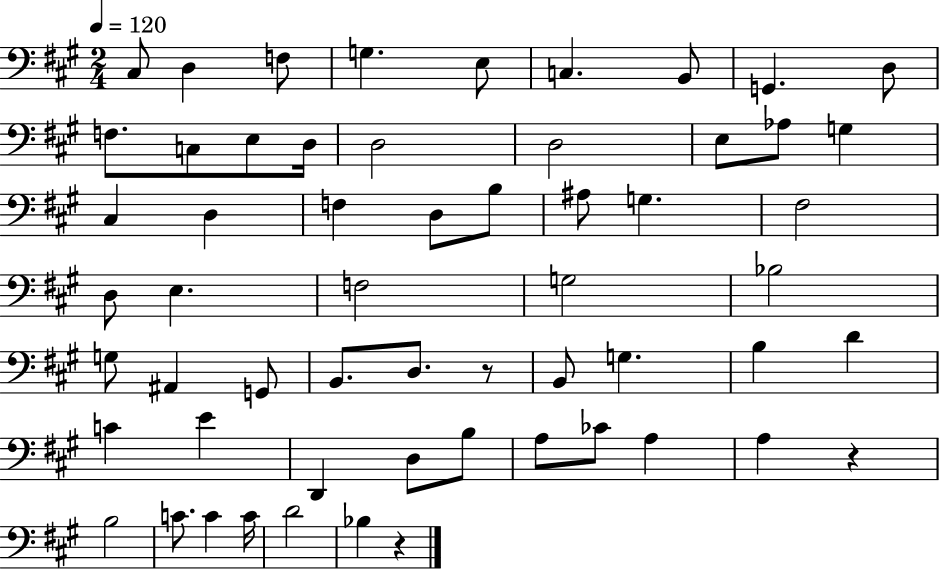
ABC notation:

X:1
T:
M:2/4
L:1/8
Q:1/4=120
K:A clef=bass
C, D,2 =F, | =G,3 E, | =C,3 B,, | =G,,3 D, |
=F,3/2 =C, E, D,/2 | D,4 | D,4 | E, _A, =G,2 |
C,2 D,2 | =F,2 D, B, | ^A, =G,3 | F,4 |
D, E,3 | =F,4 | =G,4 | _B,4 |
=G, ^A,,2 =G,, | B,,3/2 D,3/2 z | B,, =G,3 | B,2 D2 |
=C2 E2 | D,,2 D, B, | A, _C A,2 | A,2 z2 |
B,4 | =C3/2 =C2 =C/2 | D4 | _B,2 z2 |]